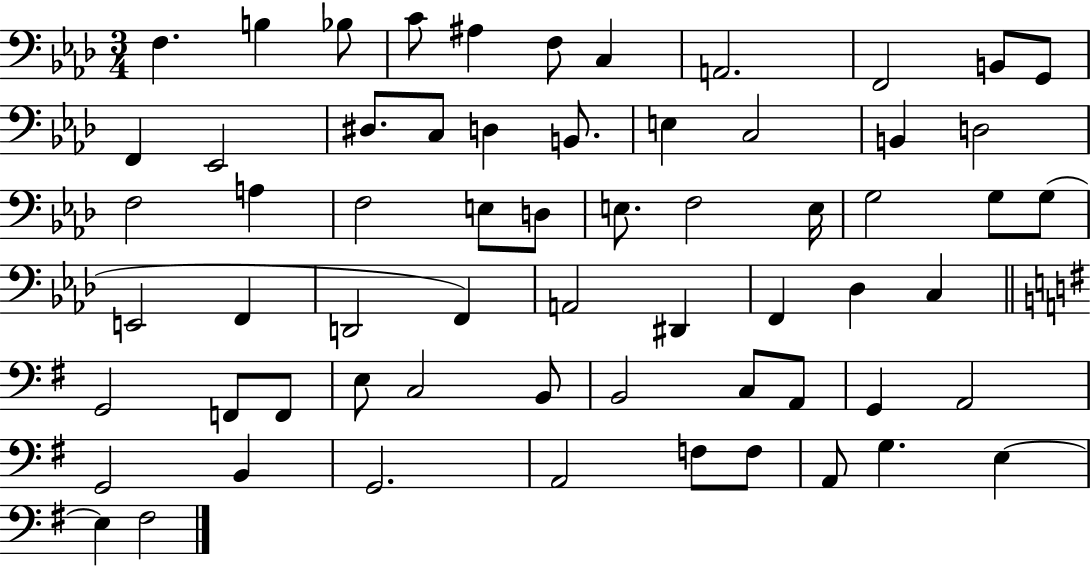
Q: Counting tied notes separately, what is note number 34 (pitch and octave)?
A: F2